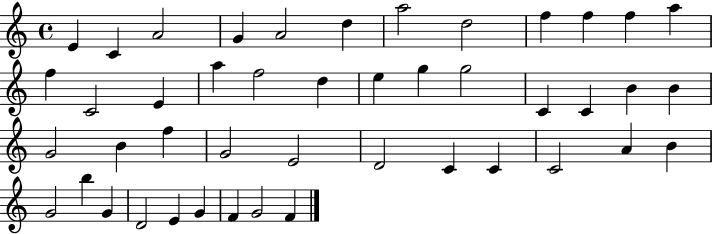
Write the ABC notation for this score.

X:1
T:
M:C
L:1/8
K:C
E2 C2 A4 | G2 A4 d2 | a4 d4 | f2 f2 f2 a2 |
f2 C4 E2 | a2 f4 d2 | e2 g2 g4 | C2 C2 B2 B2 |
G4 B2 f2 | G4 E4 | D4 C2 C2 | C4 A2 B2 |
G4 b2 G2 | D4 E2 G2 | F2 G4 F2 |]